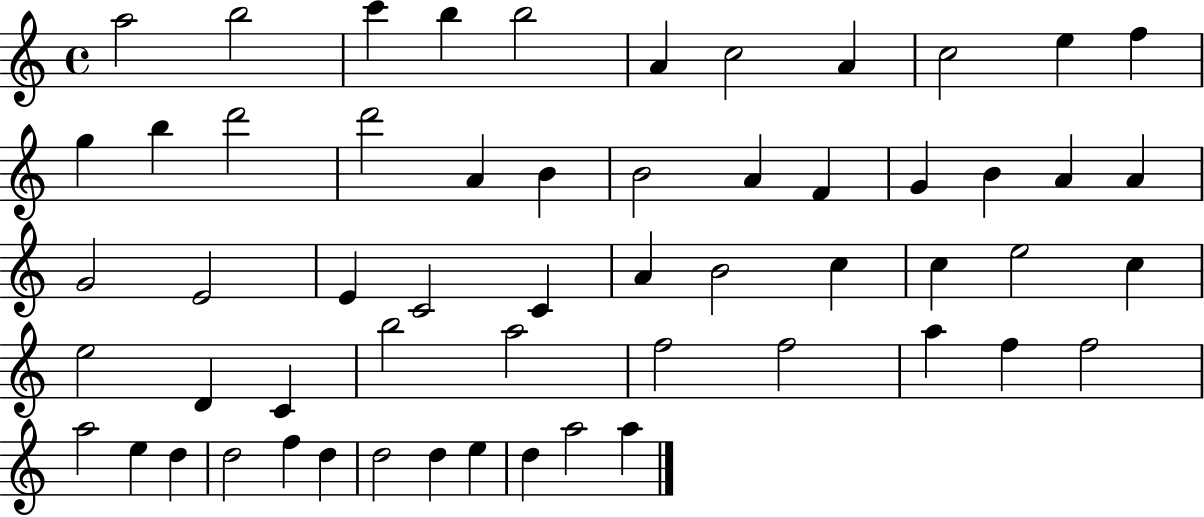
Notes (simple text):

A5/h B5/h C6/q B5/q B5/h A4/q C5/h A4/q C5/h E5/q F5/q G5/q B5/q D6/h D6/h A4/q B4/q B4/h A4/q F4/q G4/q B4/q A4/q A4/q G4/h E4/h E4/q C4/h C4/q A4/q B4/h C5/q C5/q E5/h C5/q E5/h D4/q C4/q B5/h A5/h F5/h F5/h A5/q F5/q F5/h A5/h E5/q D5/q D5/h F5/q D5/q D5/h D5/q E5/q D5/q A5/h A5/q